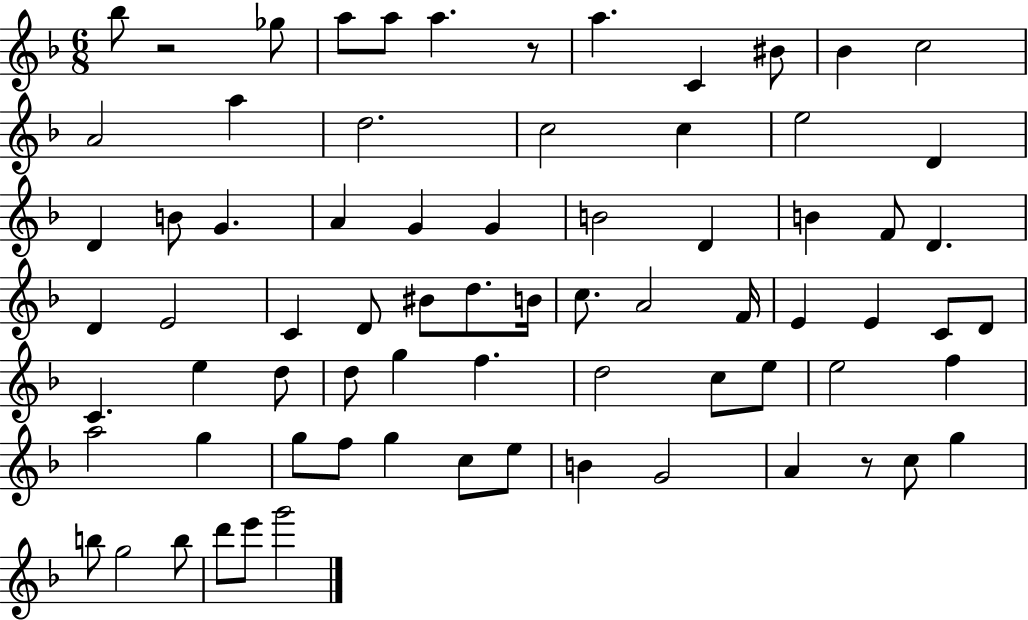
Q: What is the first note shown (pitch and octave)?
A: Bb5